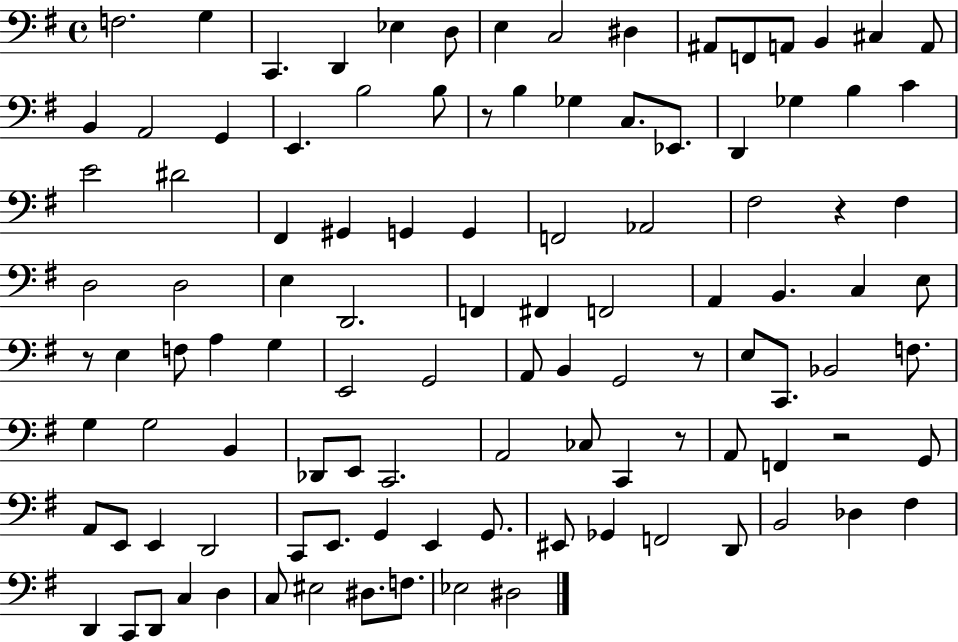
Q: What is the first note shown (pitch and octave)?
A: F3